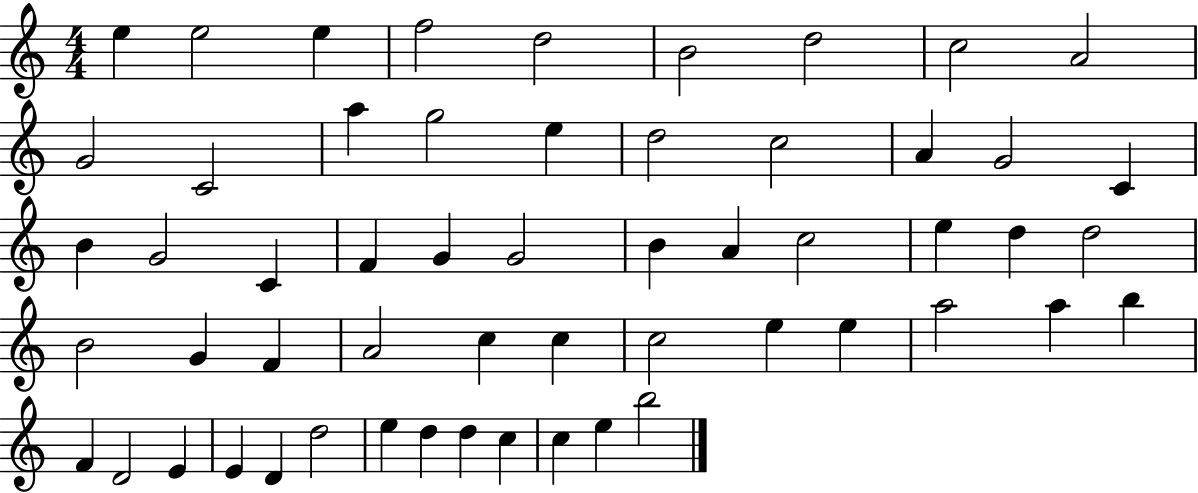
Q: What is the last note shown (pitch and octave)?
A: B5